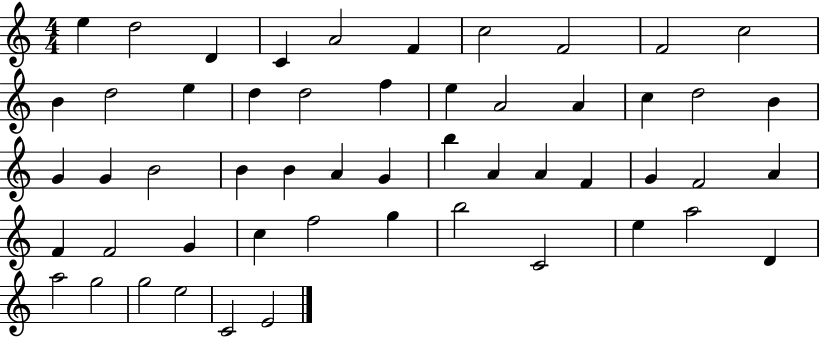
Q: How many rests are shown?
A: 0